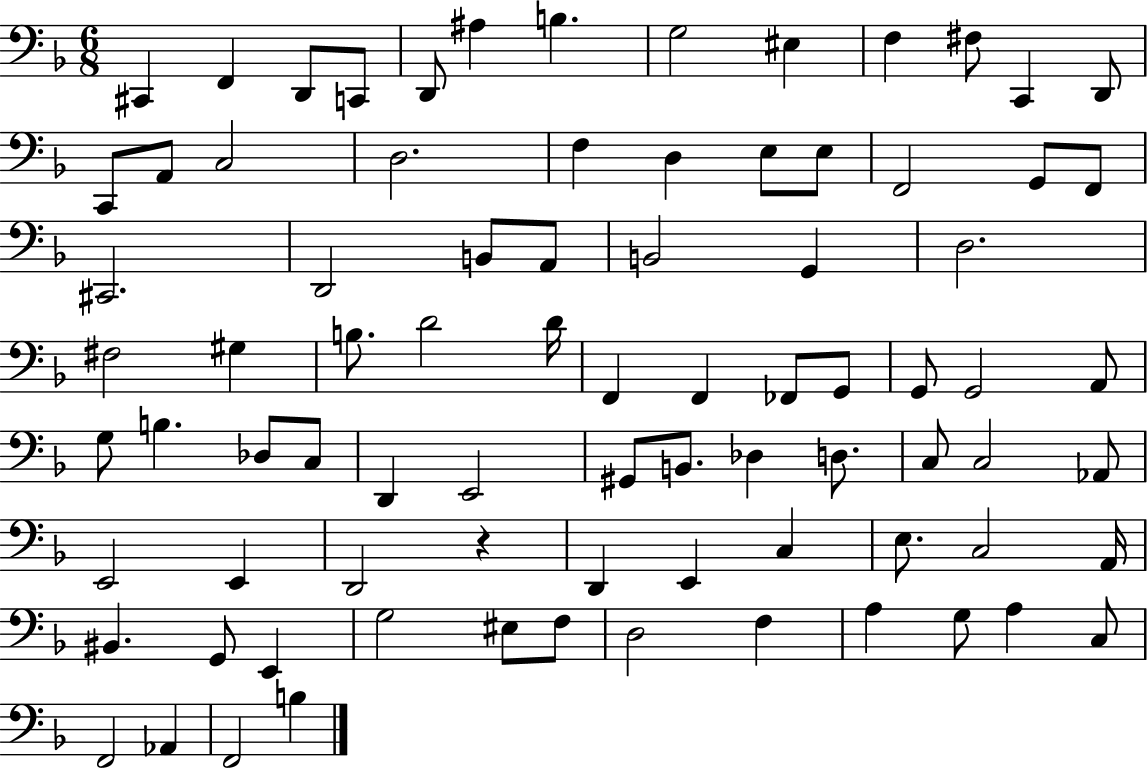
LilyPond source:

{
  \clef bass
  \numericTimeSignature
  \time 6/8
  \key f \major
  cis,4 f,4 d,8 c,8 | d,8 ais4 b4. | g2 eis4 | f4 fis8 c,4 d,8 | \break c,8 a,8 c2 | d2. | f4 d4 e8 e8 | f,2 g,8 f,8 | \break cis,2. | d,2 b,8 a,8 | b,2 g,4 | d2. | \break fis2 gis4 | b8. d'2 d'16 | f,4 f,4 fes,8 g,8 | g,8 g,2 a,8 | \break g8 b4. des8 c8 | d,4 e,2 | gis,8 b,8. des4 d8. | c8 c2 aes,8 | \break e,2 e,4 | d,2 r4 | d,4 e,4 c4 | e8. c2 a,16 | \break bis,4. g,8 e,4 | g2 eis8 f8 | d2 f4 | a4 g8 a4 c8 | \break f,2 aes,4 | f,2 b4 | \bar "|."
}